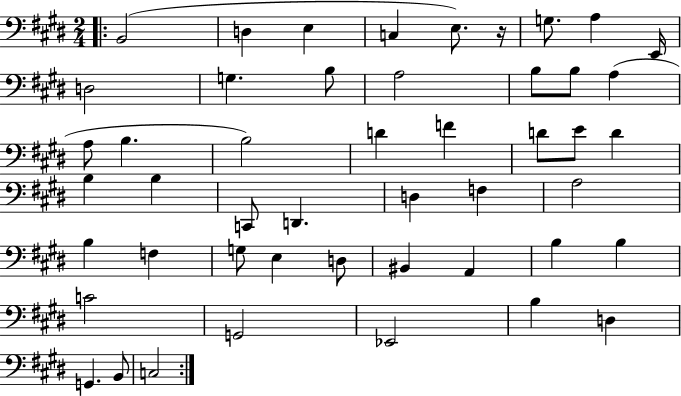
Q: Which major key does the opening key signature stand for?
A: E major